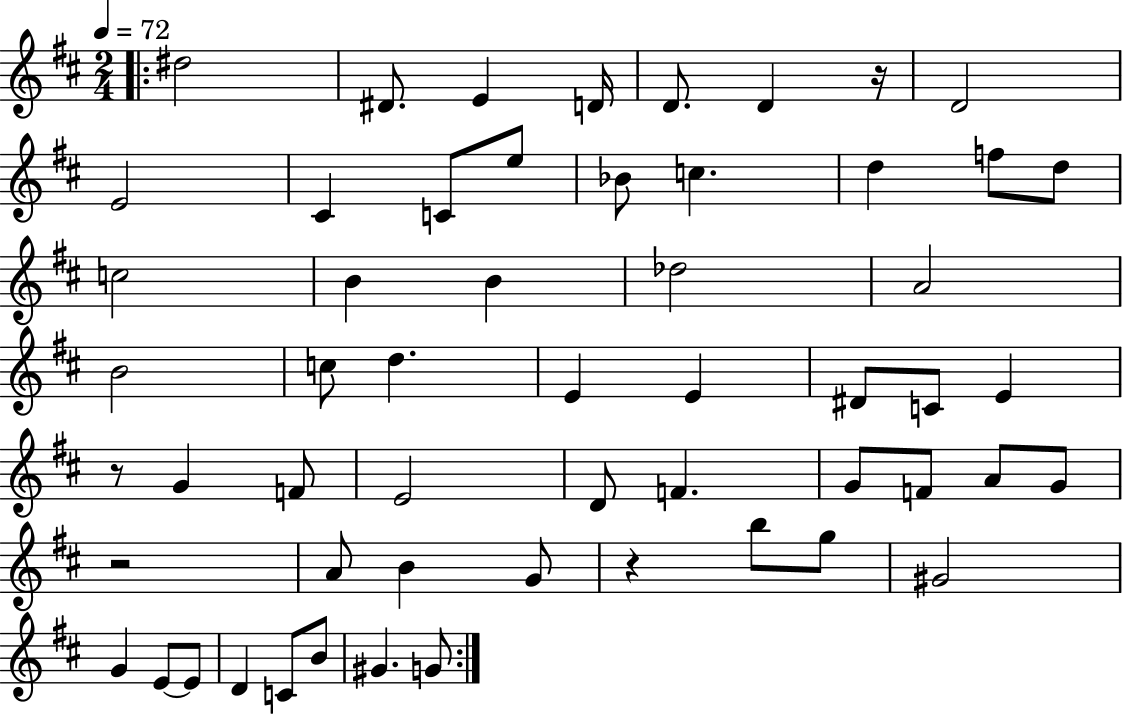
D#5/h D#4/e. E4/q D4/s D4/e. D4/q R/s D4/h E4/h C#4/q C4/e E5/e Bb4/e C5/q. D5/q F5/e D5/e C5/h B4/q B4/q Db5/h A4/h B4/h C5/e D5/q. E4/q E4/q D#4/e C4/e E4/q R/e G4/q F4/e E4/h D4/e F4/q. G4/e F4/e A4/e G4/e R/h A4/e B4/q G4/e R/q B5/e G5/e G#4/h G4/q E4/e E4/e D4/q C4/e B4/e G#4/q. G4/e